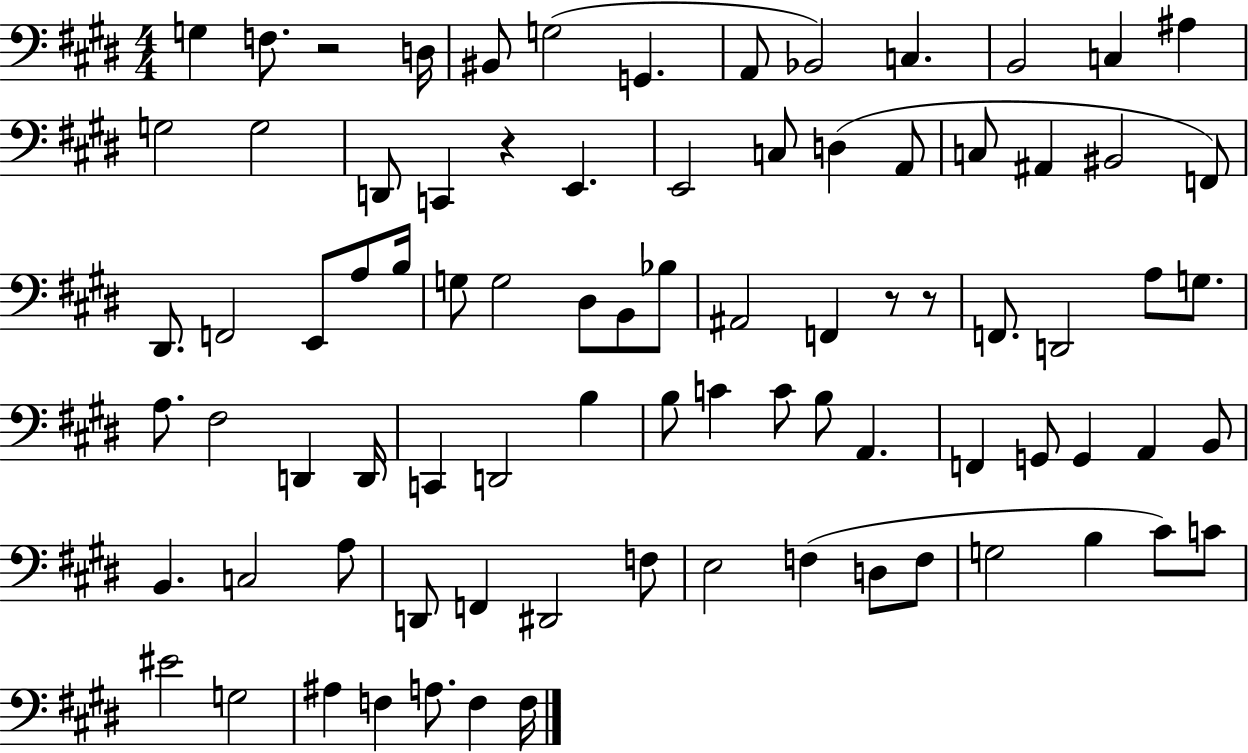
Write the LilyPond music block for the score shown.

{
  \clef bass
  \numericTimeSignature
  \time 4/4
  \key e \major
  g4 f8. r2 d16 | bis,8 g2( g,4. | a,8 bes,2) c4. | b,2 c4 ais4 | \break g2 g2 | d,8 c,4 r4 e,4. | e,2 c8 d4( a,8 | c8 ais,4 bis,2 f,8) | \break dis,8. f,2 e,8 a8 b16 | g8 g2 dis8 b,8 bes8 | ais,2 f,4 r8 r8 | f,8. d,2 a8 g8. | \break a8. fis2 d,4 d,16 | c,4 d,2 b4 | b8 c'4 c'8 b8 a,4. | f,4 g,8 g,4 a,4 b,8 | \break b,4. c2 a8 | d,8 f,4 dis,2 f8 | e2 f4( d8 f8 | g2 b4 cis'8) c'8 | \break eis'2 g2 | ais4 f4 a8. f4 f16 | \bar "|."
}